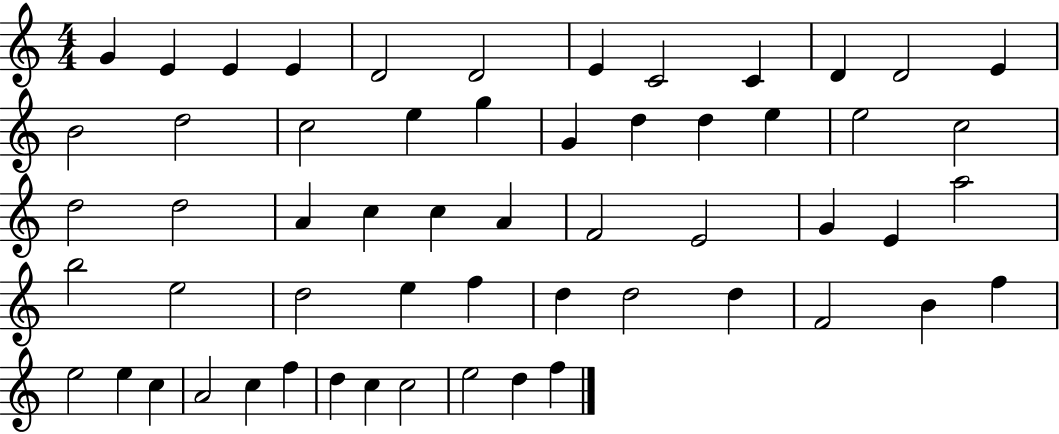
{
  \clef treble
  \numericTimeSignature
  \time 4/4
  \key c \major
  g'4 e'4 e'4 e'4 | d'2 d'2 | e'4 c'2 c'4 | d'4 d'2 e'4 | \break b'2 d''2 | c''2 e''4 g''4 | g'4 d''4 d''4 e''4 | e''2 c''2 | \break d''2 d''2 | a'4 c''4 c''4 a'4 | f'2 e'2 | g'4 e'4 a''2 | \break b''2 e''2 | d''2 e''4 f''4 | d''4 d''2 d''4 | f'2 b'4 f''4 | \break e''2 e''4 c''4 | a'2 c''4 f''4 | d''4 c''4 c''2 | e''2 d''4 f''4 | \break \bar "|."
}